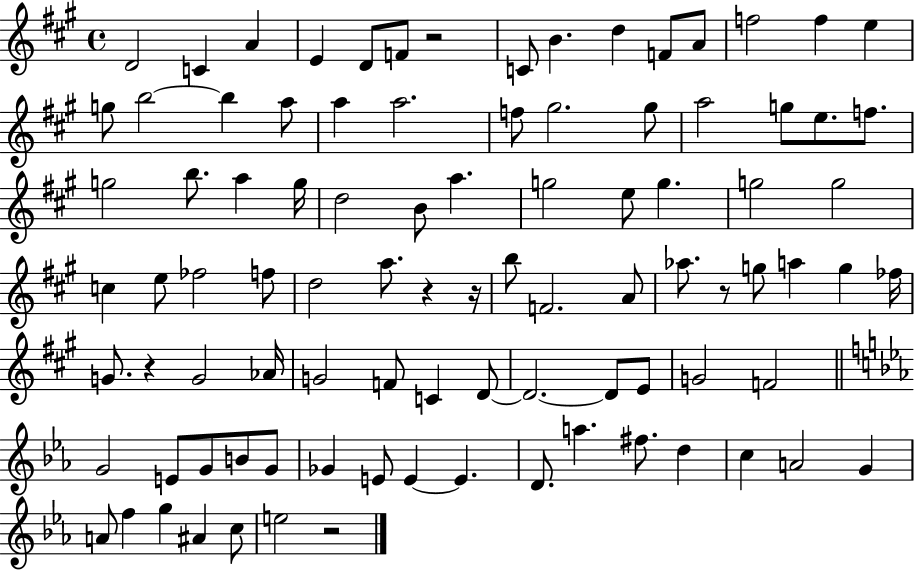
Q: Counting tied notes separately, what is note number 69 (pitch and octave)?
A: B4